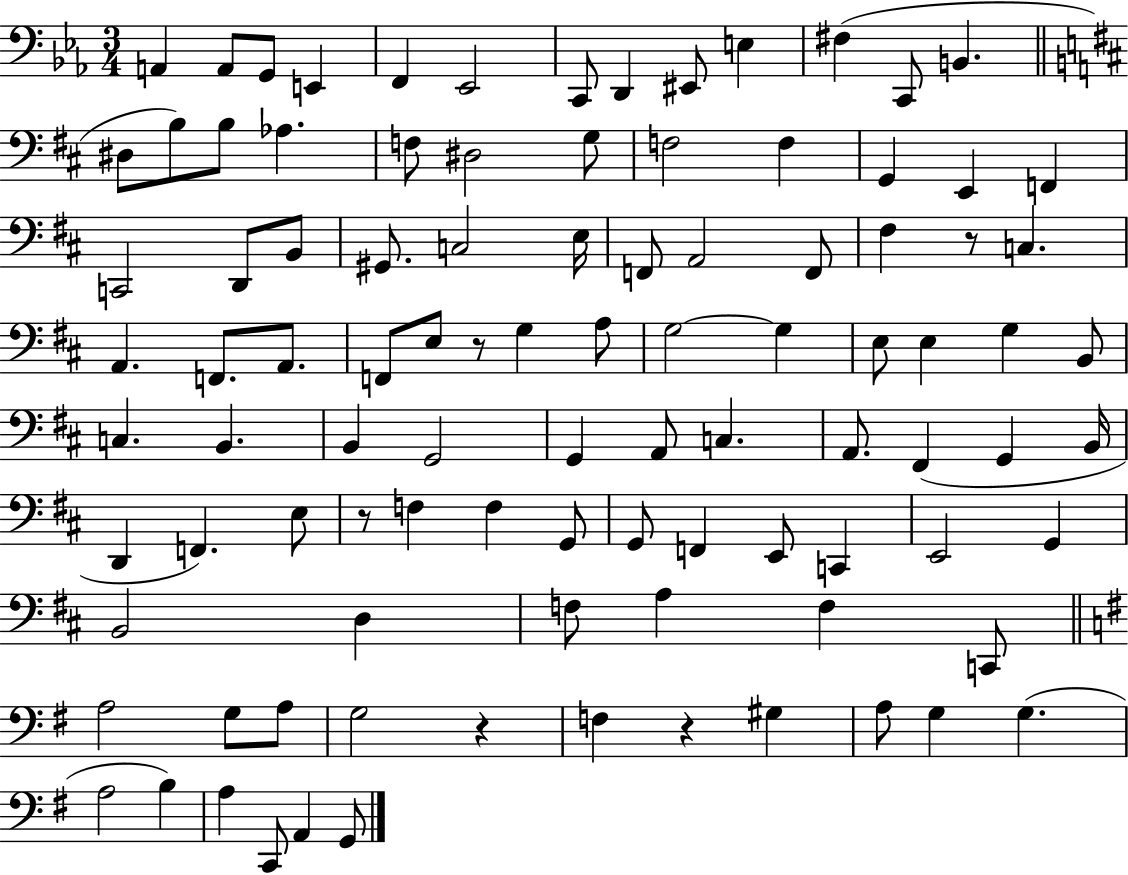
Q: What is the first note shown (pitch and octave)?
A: A2